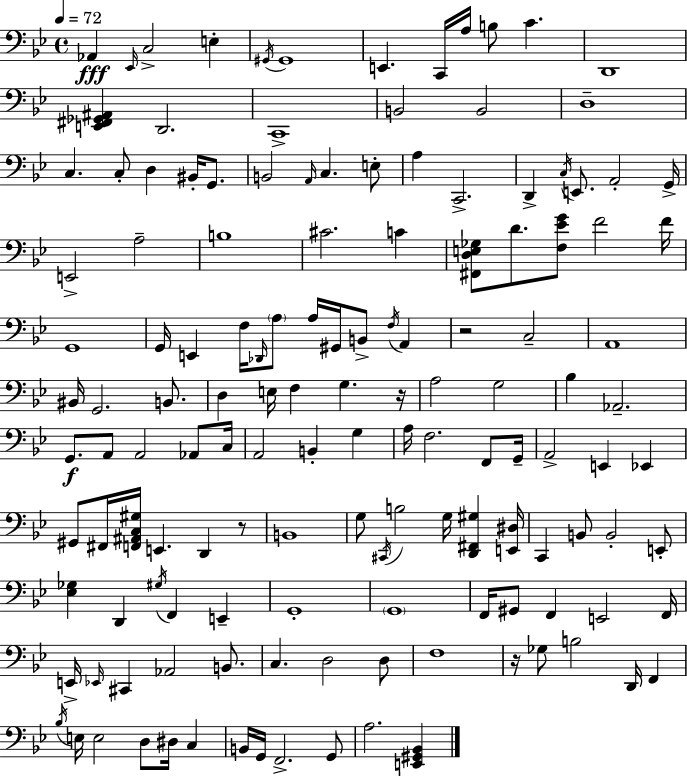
{
  \clef bass
  \time 4/4
  \defaultTimeSignature
  \key bes \major
  \tempo 4 = 72
  aes,4\fff \grace { ees,16 } c2-> e4-. | \acciaccatura { gis,16 } gis,1 | e,4. c,16 a16 b8 c'4. | d,1 | \break <e, fis, ges, ais,>4 d,2. | c,1-> | b,2 b,2 | d1-- | \break c4. c8-. d4 bis,16-. g,8. | b,2 \grace { a,16 } c4. e8-. | a4 c,2.-> | d,4-> \acciaccatura { c16 } e,8. a,2-. g,16-> | \break e,2-> a2-- | b1 | cis'2. c'4 | <fis, d e ges>8 d'8. <f ees' g'>8 f'2 f'16 | \break g,1 | g,16 e,4 f16 \grace { des,16 } \parenthesize a8 a16 gis,16 b,8-> \acciaccatura { f16 } a,4 | r2 c2-- | a,1 | \break bis,16 g,2. b,8. | d4 e16 f4 g4. r16 | a2 g2 | bes4 aes,2.-- | \break g,8.\f a,8 a,2 aes,8 c16 | a,2 b,4-. g4 | a16 f2. f,8 g,16-- | a,2-> e,4 ees,4 | \break gis,8 fis,16 <f, ais, c gis>16 e,4. d,4 r8 | b,1 | g8 \acciaccatura { cis,16 } b2 g16 <d, fis, gis>4 <e, dis>16 | c,4 b,8 b,2-. e,8-. | \break <ees ges>4 d,4 \acciaccatura { gis16 } f,4 e,4-- | g,1-. | \parenthesize g,1 | f,16 gis,8 f,4 e,2 f,16 | \break e,16-> \grace { ees,16 } cis,4 aes,2 b,8. | c4. d2 d8 | f1 | r16 ges8 b2 d,16 f,4 | \break \acciaccatura { bes16 } e16 e2 d8 dis16 c4 | b,16 g,16 f,2.-> g,8 | a2. <e, gis, bes,>4 | \bar "|."
}